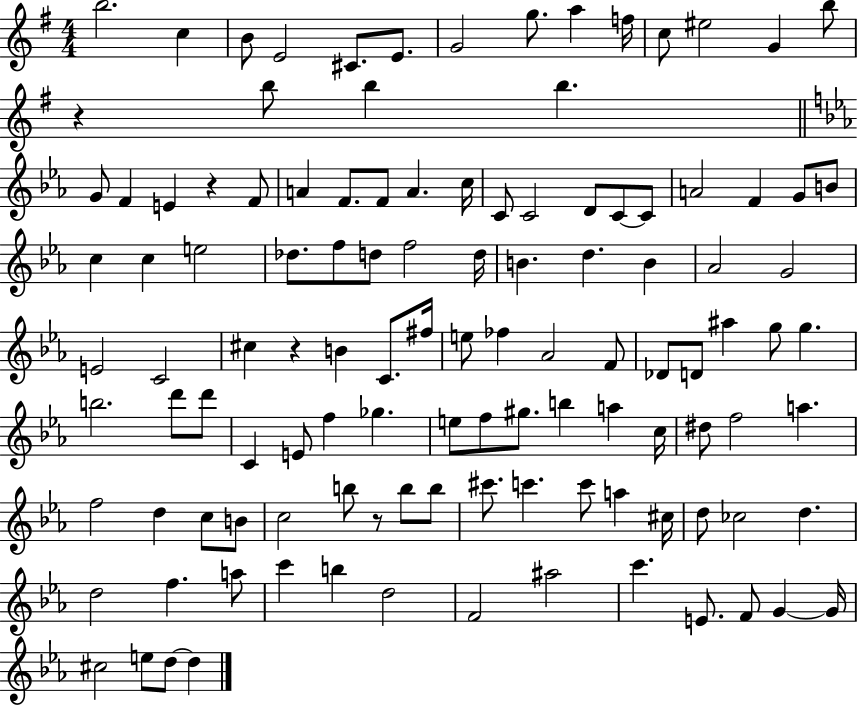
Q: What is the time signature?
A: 4/4